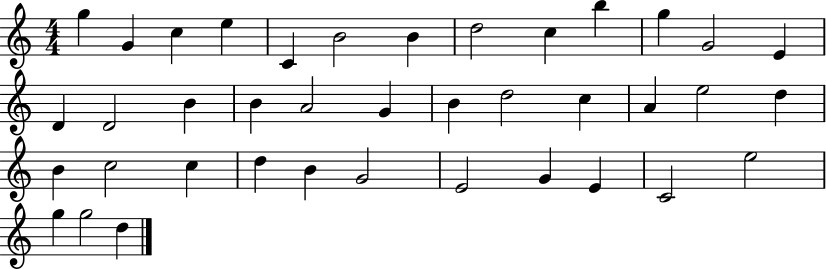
{
  \clef treble
  \numericTimeSignature
  \time 4/4
  \key c \major
  g''4 g'4 c''4 e''4 | c'4 b'2 b'4 | d''2 c''4 b''4 | g''4 g'2 e'4 | \break d'4 d'2 b'4 | b'4 a'2 g'4 | b'4 d''2 c''4 | a'4 e''2 d''4 | \break b'4 c''2 c''4 | d''4 b'4 g'2 | e'2 g'4 e'4 | c'2 e''2 | \break g''4 g''2 d''4 | \bar "|."
}